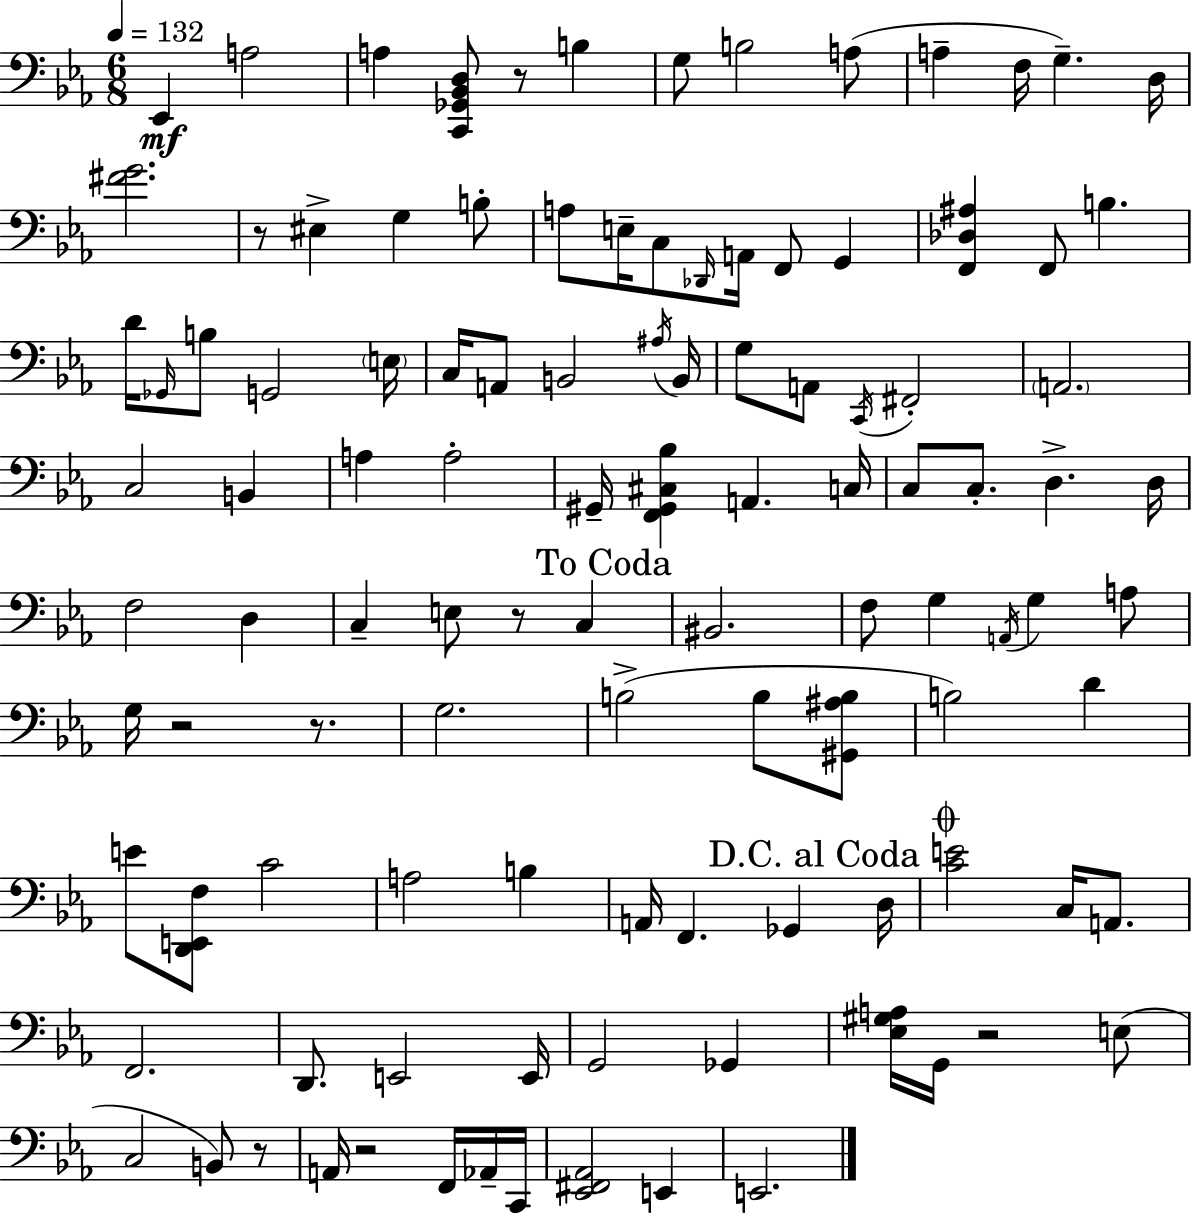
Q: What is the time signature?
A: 6/8